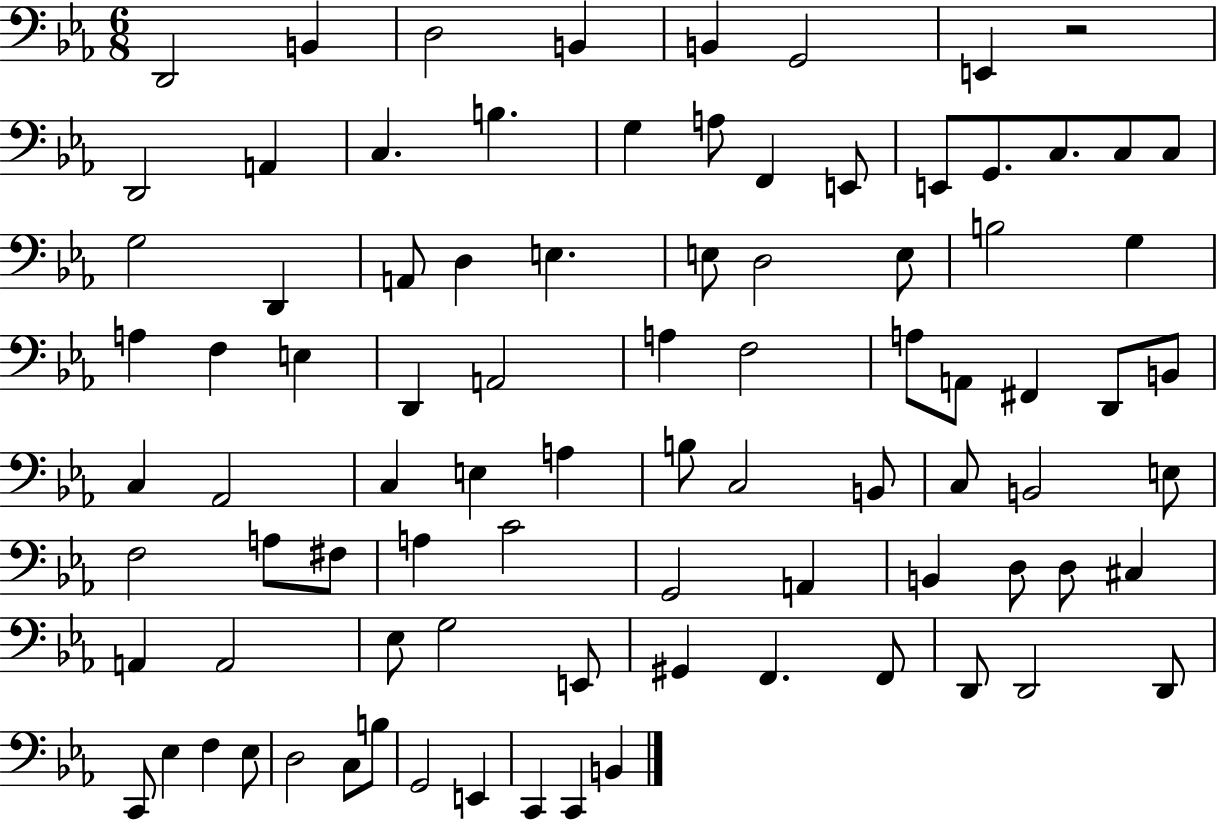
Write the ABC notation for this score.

X:1
T:
M:6/8
L:1/8
K:Eb clef=bass
D,,4 =B,,2 | D,4 =B,,2 | =B,,2 G,,4 | =E,,2 z4 |
D,,4 =A,,2 | C,3 =B,3 | G,2 =A, F,,2 =E,, | =E,, G,,3/2 C,3/2 C, C, |
G,4 D,,2 | =A,, D,2 =E,3 | =E, D,4 =E, | =B,4 G,2 |
=A,2 F,2 =E,2 | D,,2 =A,,4 | =A,2 F,4 | =A, =A,, ^F,,2 D,, =B,, |
C,2 A,,4 | C,2 =E,2 =A,2 | =B, C,4 =B,, | C, =B,,4 =E, |
F,4 =A, ^F, | =A,2 C4 | G,,4 =A,,2 | =B,,2 D, D, ^C,2 |
=A,,2 =A,,4 | E, G,4 =E,, | ^G,,2 F,,3 F,, | D,, D,,4 D,, |
C,, E,2 F,2 E, | D,4 C, =B, | G,,4 =E,,2 | C,,2 C,,2 =B,,2 |]